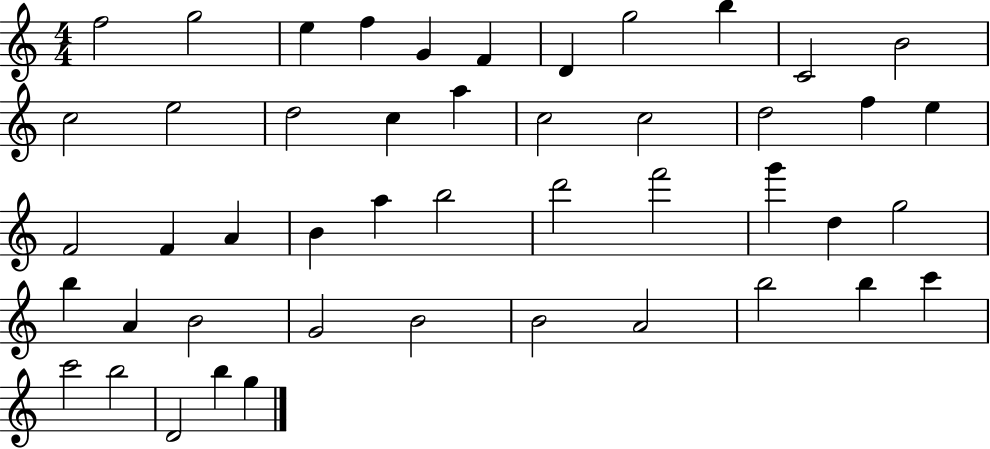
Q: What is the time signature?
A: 4/4